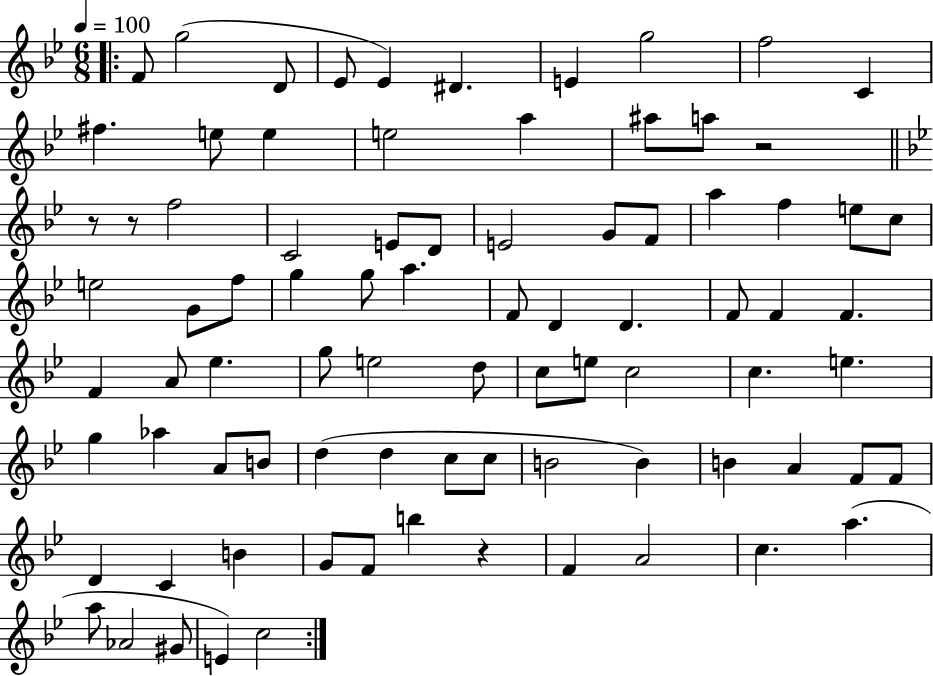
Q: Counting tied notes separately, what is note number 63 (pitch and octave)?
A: A4